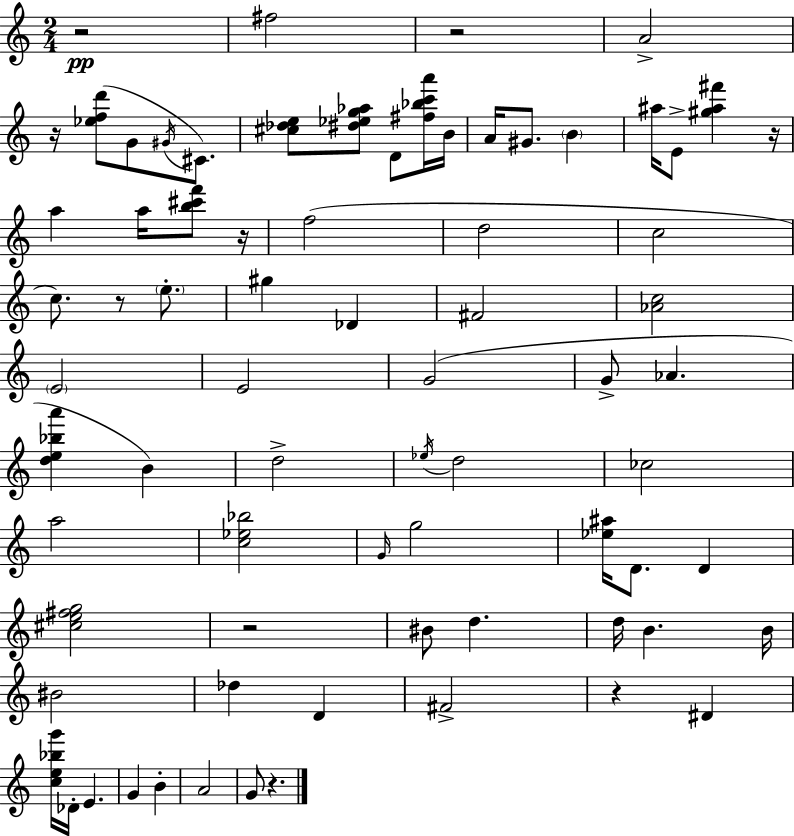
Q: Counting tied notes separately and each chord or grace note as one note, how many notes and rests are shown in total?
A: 74